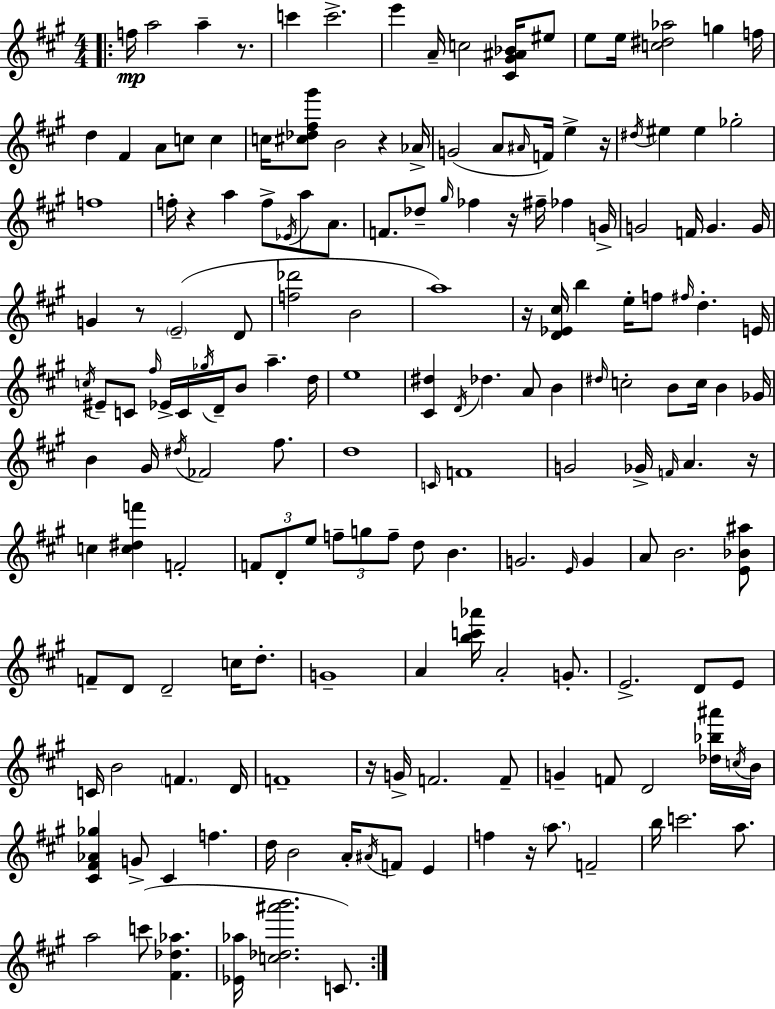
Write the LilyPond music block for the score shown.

{
  \clef treble
  \numericTimeSignature
  \time 4/4
  \key a \major
  \repeat volta 2 { \bar ".|:" f''16\mp a''2 a''4-- r8. | c'''4 c'''2.-> | e'''4 a'16-- c''2 <cis' gis' ais' bes'>16 eis''8 | e''8 e''16 <c'' dis'' aes''>2 g''4 f''16 | \break d''4 fis'4 a'8 c''8 c''4 | c''16 <cis'' des'' fis'' gis'''>8 b'2 r4 aes'16-> | g'2( a'8 \grace { ais'16 } f'16) e''4-> r16 | \acciaccatura { dis''16 } eis''4 eis''4 ges''2-. | \break f''1 | f''16-. r4 a''4 f''8-> \acciaccatura { ees'16 } a''8 a'8. | f'8. des''8-- \grace { gis''16 } fes''4 r16 fis''16-- fes''4 g'16-> | g'2 f'16 g'4. g'16 | \break g'4 r8 \parenthesize e'2--( d'8 | <f'' des'''>2 b'2 | a''1) | r16 <d' ees' cis''>16 b''4 e''16-. f''8 \grace { fis''16 } d''4.-. e'16 | \break \acciaccatura { c''16 } eis'8-- c'8 \grace { fis''16 } ees'16-> c'16 \acciaccatura { ges''16 } d'16-- b'8 a''4.-- d''16 | e''1 | <cis' dis''>4 \acciaccatura { d'16 } des''4. a'8 b'4 | \grace { dis''16 } c''2-. b'8 c''16 b'4 ges'16 | \break b'4 gis'16 \acciaccatura { dis''16 } fes'2 fis''8. | d''1 | \grace { c'16 } f'1 | g'2 ges'16-> \grace { f'16 } a'4. r16 | \break c''4 <c'' dis'' f'''>4 f'2-. | \tuplet 3/2 { f'8 d'8-. e''8 } \tuplet 3/2 { f''8-- g''8 f''8-- } d''8 b'4. | g'2. \grace { e'16 } g'4 | a'8 b'2. <e' bes' ais''>8 | \break f'8-- d'8 d'2-- c''16 d''8.-. | g'1-- | a'4 <b'' c''' aes'''>16 a'2-. g'8.-. | e'2.-> d'8 e'8 | \break c'16 b'2 \parenthesize f'4. d'16 | f'1-- | r16 g'16-> f'2. f'8-- | g'4-- f'8 d'2 <des'' bes'' ais'''>16 \acciaccatura { c''16 } b'16 | \break <cis' fis' aes' ges''>4 g'8-> cis'4 f''4. | d''16 b'2 a'16-. \acciaccatura { ais'16 } f'8 e'4 | f''4 r16 \parenthesize a''8. f'2-- | b''16 c'''2. a''8. | \break a''2 c'''8( <fis' des'' aes''>4. | <ees' aes''>16 <c'' des'' ais''' b'''>2. c'8.) | }
}